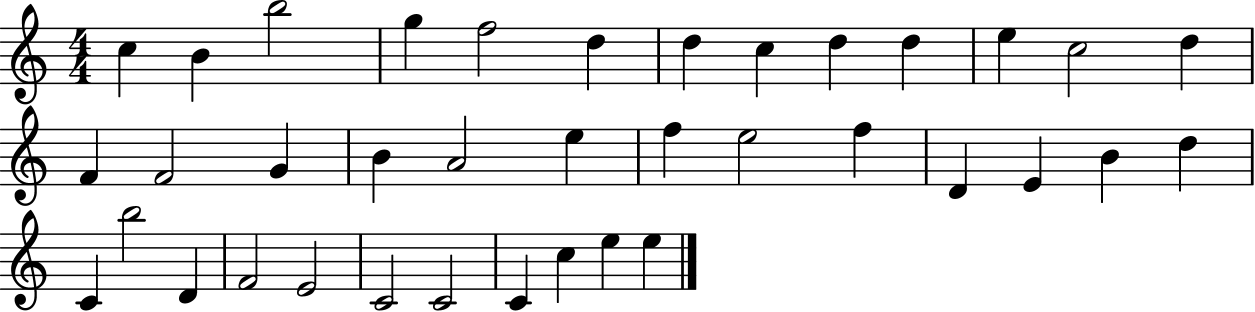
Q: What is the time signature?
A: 4/4